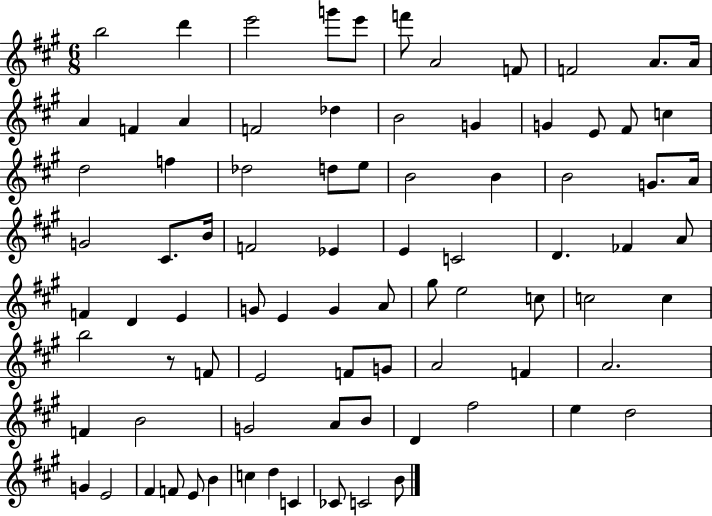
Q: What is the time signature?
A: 6/8